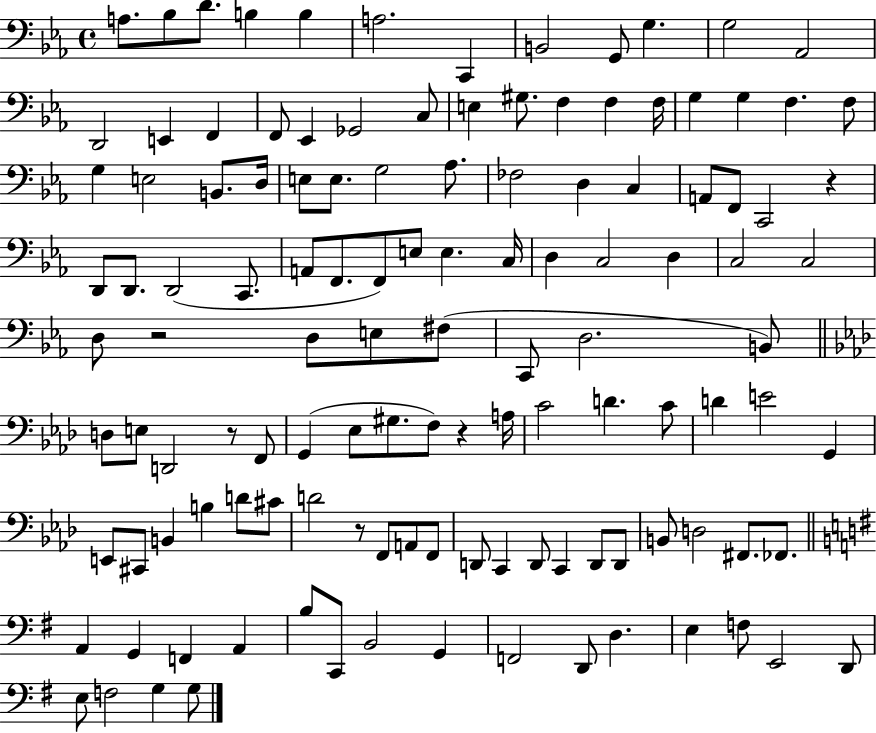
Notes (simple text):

A3/e. Bb3/e D4/e. B3/q B3/q A3/h. C2/q B2/h G2/e G3/q. G3/h Ab2/h D2/h E2/q F2/q F2/e Eb2/q Gb2/h C3/e E3/q G#3/e. F3/q F3/q F3/s G3/q G3/q F3/q. F3/e G3/q E3/h B2/e. D3/s E3/e E3/e. G3/h Ab3/e. Fb3/h D3/q C3/q A2/e F2/e C2/h R/q D2/e D2/e. D2/h C2/e. A2/e F2/e. F2/e E3/e E3/q. C3/s D3/q C3/h D3/q C3/h C3/h D3/e R/h D3/e E3/e F#3/e C2/e D3/h. B2/e D3/e E3/e D2/h R/e F2/e G2/q Eb3/e G#3/e. F3/e R/q A3/s C4/h D4/q. C4/e D4/q E4/h G2/q E2/e C#2/e B2/q B3/q D4/e C#4/e D4/h R/e F2/e A2/e F2/e D2/e C2/q D2/e C2/q D2/e D2/e B2/e D3/h F#2/e. Fb2/e. A2/q G2/q F2/q A2/q B3/e C2/e B2/h G2/q F2/h D2/e D3/q. E3/q F3/e E2/h D2/e E3/e F3/h G3/q G3/e